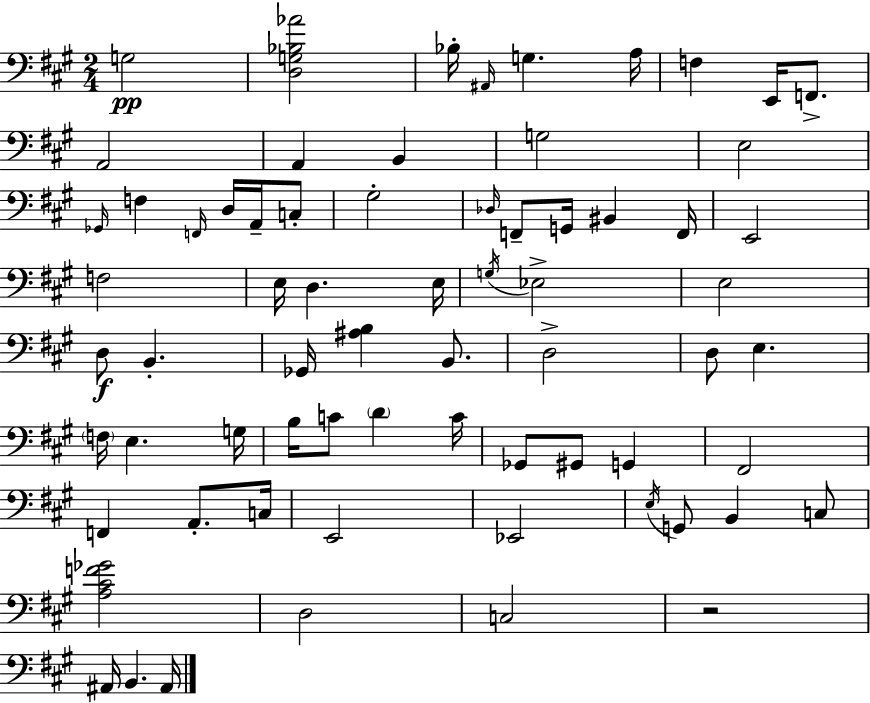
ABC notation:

X:1
T:
M:2/4
L:1/8
K:A clef=bass
!pp!=G,4 | [D,=G,_B,_A]4 | ._B,/2 {^A,,/2} =G,3 =A,/2 | =F,2 E,,/2 !accent!=F,,3/2 |
A,,4 | A,,2 B,,2 | =G,4 | E,4 |
{_G,,/2} =F,2 {=F,,/2} D,/2 !tenuto!A,,/2 .=C, | .G,4 | {_D,/2} !tenuto!=F,, =G,,/2 ^B,,2 =F,,/2 | E,,4 |
=F,4 | E,/2 D,3 E,/2 | {/=G,/2} !accent!_E,4 | E,4 |
!f!D, .B,,3 | _G,,/2 [^A,B,]2 B,,3/2 | !accent!D,4 | D, E,3 |
=F,/2 E,3 =G,/2 | B,/2 =C D2 =C/2 | _G,, ^G,, =G,,2 | F,,4 |
=F,,2 .A,,3/2 =C,/2 | E,,4 | _E,,4 | {/E,/2} =G,, B,,2 =C, |
[A,C=F_G]4 | D,4 | =C,4 | z4 |
^A,,/2 B,,3 ^A,,/2 |]